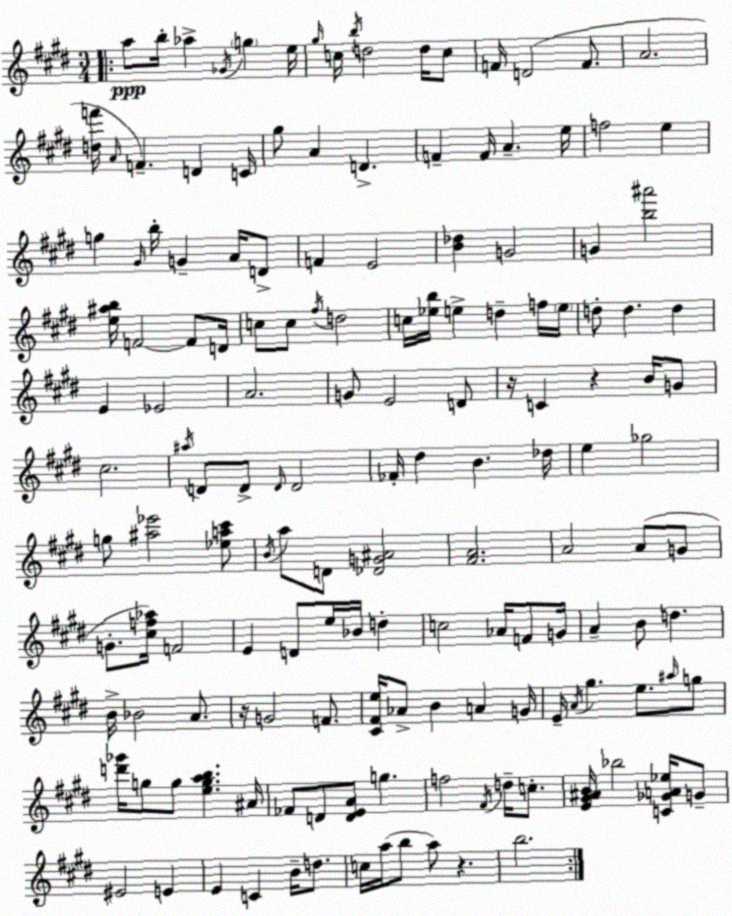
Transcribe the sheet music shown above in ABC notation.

X:1
T:
M:3/4
L:1/8
K:E
|: !ppp!a .b/2 !accent!_a2 {/_G/2} =g2 e/2 | {g/2} =c/2 {/b/2} =d4 =d/2 =c | =F/2 (=D4 =F3/2 | A6 |
[=d=f']/2 {A/2} !tenuto!=F3) =D2 =C/2 | g A2 !accent!=D3 | !tenuto!=F2 =F/2 !tenuto!A3 e/2 | =f4 e2 |
=g2 {^G/2} .b/2 !tenuto!=G2 A/2 !accent!=D | =F2 E4 | [B_d]2 =G4 | =G2 [b^a']4 |
[e^ab]/2 =F4- =F =D/2 | =c =c {/f/2} =d4 | =c/2 [_eb]/2 !accent!=e2 !tenuto!=d2 =f/2 =e/2 | .=d =d3 =d2 |
E2 _E4 | A6 | =G E4 =D | z/2 =C2 z2 B/2 =G |
c6 | {/^a/2} =D !accent!=D {=D/2} =D4 | ._F/2 d2 B3 _d/2 | e2 _g4 |
=g [^a_e']4 [_e=ac'] | {/B/2} a =D [_D=G^A]4 | [FA]6 | A4 (A =G |
.=G3/2 [c=f_a]/2) =F4 | E2 =D e/2 _B/2 .=d2 | =c4 _A/2 =F =G/2 | !tenuto!A2 B =d3 |
!accent!B/2 _B4 A3/2 | z/2 =G4 =F3/2 | [CFe]/2 !accent!_A B2 =A2 =G/2 | !tenuto!E/2 {/A/2} g3 e3/2 {^a/2} =g |
[=d'_g']/2 =g =g [e=gab]3 ^A/2 | _F =D [=DEA] =g3 | =f4 {/^F/2} !tenuto!=d/2 .=c3/2 | [EG^AB]/2 _b4 [=C_G=A_e]/2 !tenuto!=G |
^E4 =E2 | E2 =C2 !tenuto!B/2 =d3/2 | =c/2 (a/2 b a) z3 | b6 :|